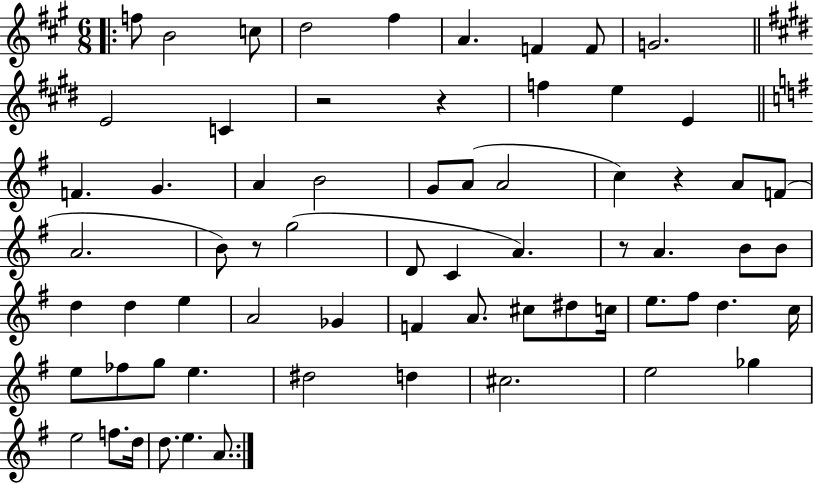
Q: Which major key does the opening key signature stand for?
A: A major